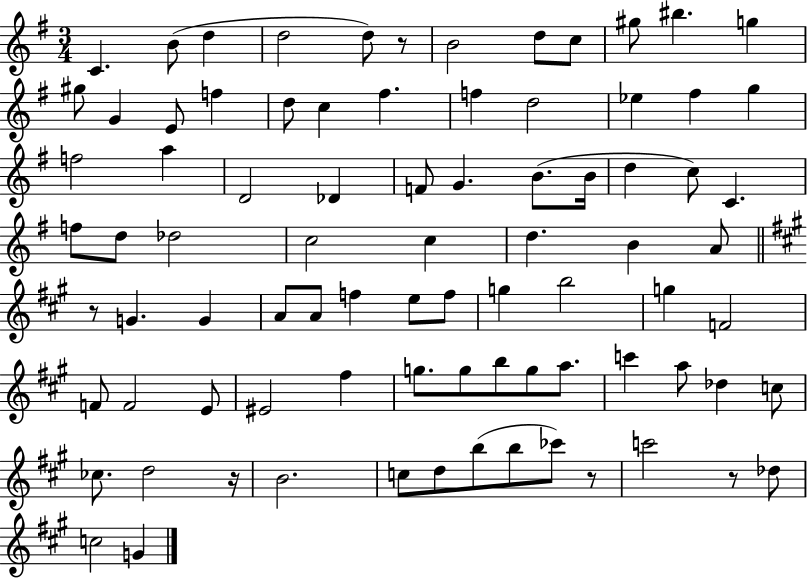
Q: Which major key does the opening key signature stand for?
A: G major